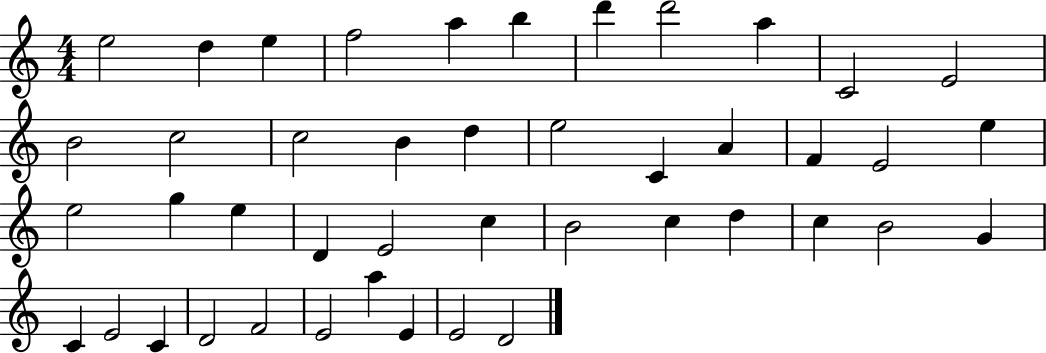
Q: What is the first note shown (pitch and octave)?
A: E5